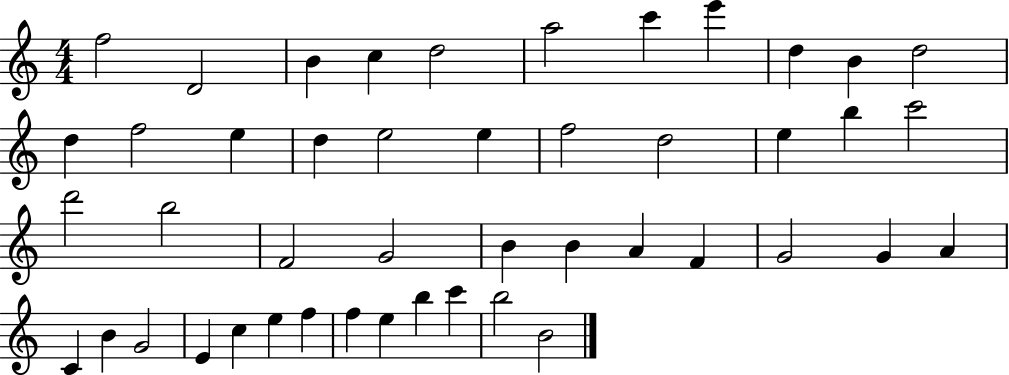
{
  \clef treble
  \numericTimeSignature
  \time 4/4
  \key c \major
  f''2 d'2 | b'4 c''4 d''2 | a''2 c'''4 e'''4 | d''4 b'4 d''2 | \break d''4 f''2 e''4 | d''4 e''2 e''4 | f''2 d''2 | e''4 b''4 c'''2 | \break d'''2 b''2 | f'2 g'2 | b'4 b'4 a'4 f'4 | g'2 g'4 a'4 | \break c'4 b'4 g'2 | e'4 c''4 e''4 f''4 | f''4 e''4 b''4 c'''4 | b''2 b'2 | \break \bar "|."
}